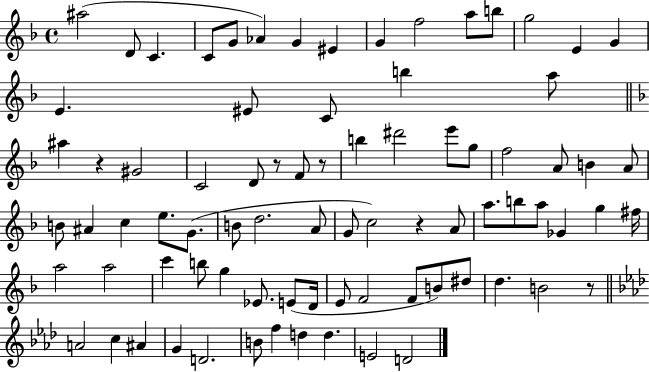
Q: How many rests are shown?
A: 5